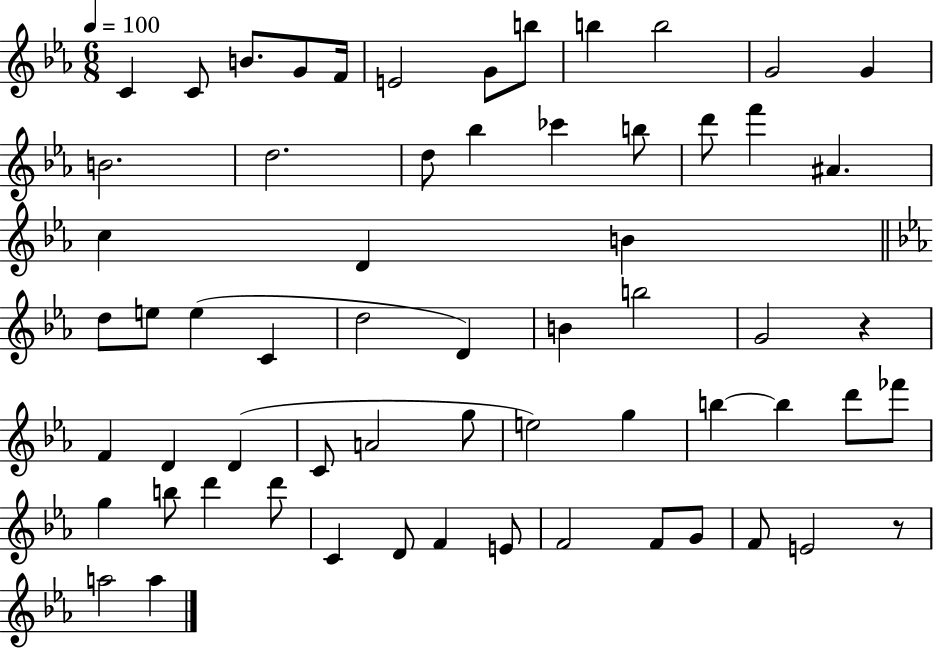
{
  \clef treble
  \numericTimeSignature
  \time 6/8
  \key ees \major
  \tempo 4 = 100
  c'4 c'8 b'8. g'8 f'16 | e'2 g'8 b''8 | b''4 b''2 | g'2 g'4 | \break b'2. | d''2. | d''8 bes''4 ces'''4 b''8 | d'''8 f'''4 ais'4. | \break c''4 d'4 b'4 | \bar "||" \break \key ees \major d''8 e''8 e''4( c'4 | d''2 d'4) | b'4 b''2 | g'2 r4 | \break f'4 d'4 d'4( | c'8 a'2 g''8 | e''2) g''4 | b''4~ b''4 d'''8 fes'''8 | \break g''4 b''8 d'''4 d'''8 | c'4 d'8 f'4 e'8 | f'2 f'8 g'8 | f'8 e'2 r8 | \break a''2 a''4 | \bar "|."
}